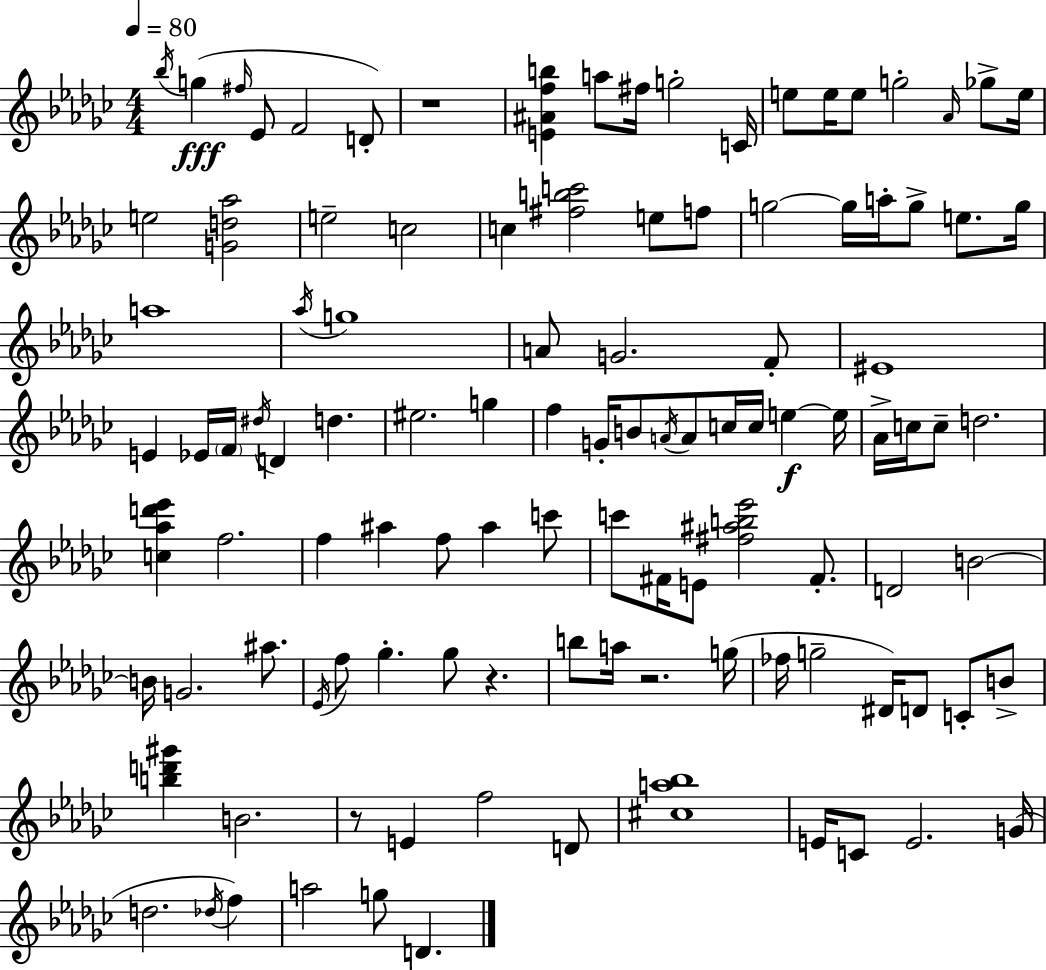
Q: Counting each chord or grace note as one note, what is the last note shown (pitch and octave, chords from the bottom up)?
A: D4